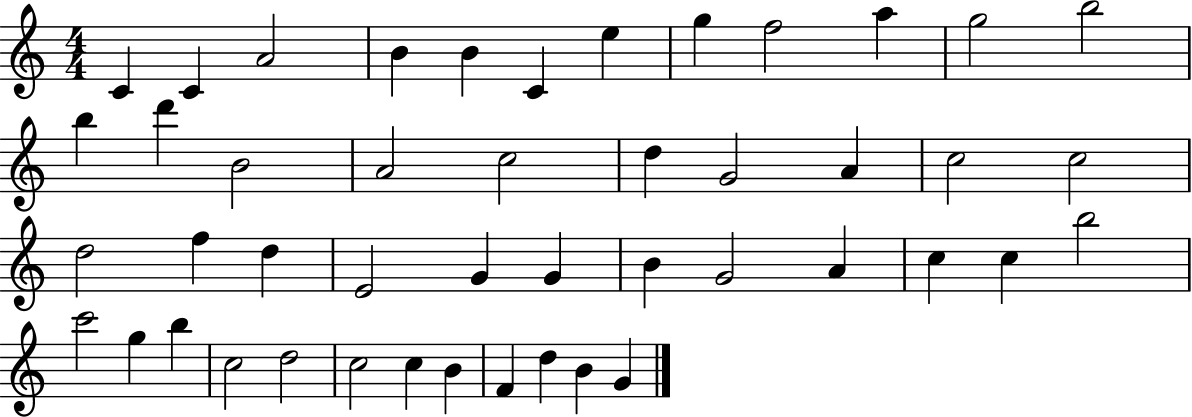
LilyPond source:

{
  \clef treble
  \numericTimeSignature
  \time 4/4
  \key c \major
  c'4 c'4 a'2 | b'4 b'4 c'4 e''4 | g''4 f''2 a''4 | g''2 b''2 | \break b''4 d'''4 b'2 | a'2 c''2 | d''4 g'2 a'4 | c''2 c''2 | \break d''2 f''4 d''4 | e'2 g'4 g'4 | b'4 g'2 a'4 | c''4 c''4 b''2 | \break c'''2 g''4 b''4 | c''2 d''2 | c''2 c''4 b'4 | f'4 d''4 b'4 g'4 | \break \bar "|."
}